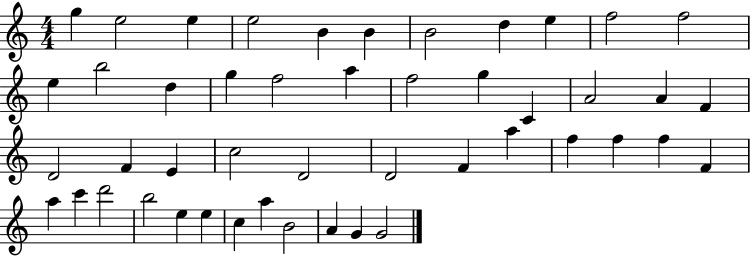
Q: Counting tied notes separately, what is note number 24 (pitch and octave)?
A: D4